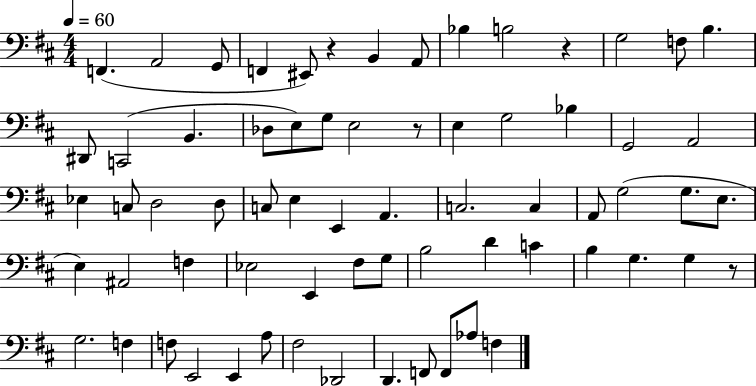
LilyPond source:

{
  \clef bass
  \numericTimeSignature
  \time 4/4
  \key d \major
  \tempo 4 = 60
  f,4.( a,2 g,8 | f,4 eis,8) r4 b,4 a,8 | bes4 b2 r4 | g2 f8 b4. | \break dis,8 c,2( b,4. | des8 e8) g8 e2 r8 | e4 g2 bes4 | g,2 a,2 | \break ees4 c8 d2 d8 | c8 e4 e,4 a,4. | c2. c4 | a,8 g2( g8. e8. | \break e4) ais,2 f4 | ees2 e,4 fis8 g8 | b2 d'4 c'4 | b4 g4. g4 r8 | \break g2. f4 | f8 e,2 e,4 a8 | fis2 des,2 | d,4. f,8 f,8 aes8 f4 | \break \bar "|."
}